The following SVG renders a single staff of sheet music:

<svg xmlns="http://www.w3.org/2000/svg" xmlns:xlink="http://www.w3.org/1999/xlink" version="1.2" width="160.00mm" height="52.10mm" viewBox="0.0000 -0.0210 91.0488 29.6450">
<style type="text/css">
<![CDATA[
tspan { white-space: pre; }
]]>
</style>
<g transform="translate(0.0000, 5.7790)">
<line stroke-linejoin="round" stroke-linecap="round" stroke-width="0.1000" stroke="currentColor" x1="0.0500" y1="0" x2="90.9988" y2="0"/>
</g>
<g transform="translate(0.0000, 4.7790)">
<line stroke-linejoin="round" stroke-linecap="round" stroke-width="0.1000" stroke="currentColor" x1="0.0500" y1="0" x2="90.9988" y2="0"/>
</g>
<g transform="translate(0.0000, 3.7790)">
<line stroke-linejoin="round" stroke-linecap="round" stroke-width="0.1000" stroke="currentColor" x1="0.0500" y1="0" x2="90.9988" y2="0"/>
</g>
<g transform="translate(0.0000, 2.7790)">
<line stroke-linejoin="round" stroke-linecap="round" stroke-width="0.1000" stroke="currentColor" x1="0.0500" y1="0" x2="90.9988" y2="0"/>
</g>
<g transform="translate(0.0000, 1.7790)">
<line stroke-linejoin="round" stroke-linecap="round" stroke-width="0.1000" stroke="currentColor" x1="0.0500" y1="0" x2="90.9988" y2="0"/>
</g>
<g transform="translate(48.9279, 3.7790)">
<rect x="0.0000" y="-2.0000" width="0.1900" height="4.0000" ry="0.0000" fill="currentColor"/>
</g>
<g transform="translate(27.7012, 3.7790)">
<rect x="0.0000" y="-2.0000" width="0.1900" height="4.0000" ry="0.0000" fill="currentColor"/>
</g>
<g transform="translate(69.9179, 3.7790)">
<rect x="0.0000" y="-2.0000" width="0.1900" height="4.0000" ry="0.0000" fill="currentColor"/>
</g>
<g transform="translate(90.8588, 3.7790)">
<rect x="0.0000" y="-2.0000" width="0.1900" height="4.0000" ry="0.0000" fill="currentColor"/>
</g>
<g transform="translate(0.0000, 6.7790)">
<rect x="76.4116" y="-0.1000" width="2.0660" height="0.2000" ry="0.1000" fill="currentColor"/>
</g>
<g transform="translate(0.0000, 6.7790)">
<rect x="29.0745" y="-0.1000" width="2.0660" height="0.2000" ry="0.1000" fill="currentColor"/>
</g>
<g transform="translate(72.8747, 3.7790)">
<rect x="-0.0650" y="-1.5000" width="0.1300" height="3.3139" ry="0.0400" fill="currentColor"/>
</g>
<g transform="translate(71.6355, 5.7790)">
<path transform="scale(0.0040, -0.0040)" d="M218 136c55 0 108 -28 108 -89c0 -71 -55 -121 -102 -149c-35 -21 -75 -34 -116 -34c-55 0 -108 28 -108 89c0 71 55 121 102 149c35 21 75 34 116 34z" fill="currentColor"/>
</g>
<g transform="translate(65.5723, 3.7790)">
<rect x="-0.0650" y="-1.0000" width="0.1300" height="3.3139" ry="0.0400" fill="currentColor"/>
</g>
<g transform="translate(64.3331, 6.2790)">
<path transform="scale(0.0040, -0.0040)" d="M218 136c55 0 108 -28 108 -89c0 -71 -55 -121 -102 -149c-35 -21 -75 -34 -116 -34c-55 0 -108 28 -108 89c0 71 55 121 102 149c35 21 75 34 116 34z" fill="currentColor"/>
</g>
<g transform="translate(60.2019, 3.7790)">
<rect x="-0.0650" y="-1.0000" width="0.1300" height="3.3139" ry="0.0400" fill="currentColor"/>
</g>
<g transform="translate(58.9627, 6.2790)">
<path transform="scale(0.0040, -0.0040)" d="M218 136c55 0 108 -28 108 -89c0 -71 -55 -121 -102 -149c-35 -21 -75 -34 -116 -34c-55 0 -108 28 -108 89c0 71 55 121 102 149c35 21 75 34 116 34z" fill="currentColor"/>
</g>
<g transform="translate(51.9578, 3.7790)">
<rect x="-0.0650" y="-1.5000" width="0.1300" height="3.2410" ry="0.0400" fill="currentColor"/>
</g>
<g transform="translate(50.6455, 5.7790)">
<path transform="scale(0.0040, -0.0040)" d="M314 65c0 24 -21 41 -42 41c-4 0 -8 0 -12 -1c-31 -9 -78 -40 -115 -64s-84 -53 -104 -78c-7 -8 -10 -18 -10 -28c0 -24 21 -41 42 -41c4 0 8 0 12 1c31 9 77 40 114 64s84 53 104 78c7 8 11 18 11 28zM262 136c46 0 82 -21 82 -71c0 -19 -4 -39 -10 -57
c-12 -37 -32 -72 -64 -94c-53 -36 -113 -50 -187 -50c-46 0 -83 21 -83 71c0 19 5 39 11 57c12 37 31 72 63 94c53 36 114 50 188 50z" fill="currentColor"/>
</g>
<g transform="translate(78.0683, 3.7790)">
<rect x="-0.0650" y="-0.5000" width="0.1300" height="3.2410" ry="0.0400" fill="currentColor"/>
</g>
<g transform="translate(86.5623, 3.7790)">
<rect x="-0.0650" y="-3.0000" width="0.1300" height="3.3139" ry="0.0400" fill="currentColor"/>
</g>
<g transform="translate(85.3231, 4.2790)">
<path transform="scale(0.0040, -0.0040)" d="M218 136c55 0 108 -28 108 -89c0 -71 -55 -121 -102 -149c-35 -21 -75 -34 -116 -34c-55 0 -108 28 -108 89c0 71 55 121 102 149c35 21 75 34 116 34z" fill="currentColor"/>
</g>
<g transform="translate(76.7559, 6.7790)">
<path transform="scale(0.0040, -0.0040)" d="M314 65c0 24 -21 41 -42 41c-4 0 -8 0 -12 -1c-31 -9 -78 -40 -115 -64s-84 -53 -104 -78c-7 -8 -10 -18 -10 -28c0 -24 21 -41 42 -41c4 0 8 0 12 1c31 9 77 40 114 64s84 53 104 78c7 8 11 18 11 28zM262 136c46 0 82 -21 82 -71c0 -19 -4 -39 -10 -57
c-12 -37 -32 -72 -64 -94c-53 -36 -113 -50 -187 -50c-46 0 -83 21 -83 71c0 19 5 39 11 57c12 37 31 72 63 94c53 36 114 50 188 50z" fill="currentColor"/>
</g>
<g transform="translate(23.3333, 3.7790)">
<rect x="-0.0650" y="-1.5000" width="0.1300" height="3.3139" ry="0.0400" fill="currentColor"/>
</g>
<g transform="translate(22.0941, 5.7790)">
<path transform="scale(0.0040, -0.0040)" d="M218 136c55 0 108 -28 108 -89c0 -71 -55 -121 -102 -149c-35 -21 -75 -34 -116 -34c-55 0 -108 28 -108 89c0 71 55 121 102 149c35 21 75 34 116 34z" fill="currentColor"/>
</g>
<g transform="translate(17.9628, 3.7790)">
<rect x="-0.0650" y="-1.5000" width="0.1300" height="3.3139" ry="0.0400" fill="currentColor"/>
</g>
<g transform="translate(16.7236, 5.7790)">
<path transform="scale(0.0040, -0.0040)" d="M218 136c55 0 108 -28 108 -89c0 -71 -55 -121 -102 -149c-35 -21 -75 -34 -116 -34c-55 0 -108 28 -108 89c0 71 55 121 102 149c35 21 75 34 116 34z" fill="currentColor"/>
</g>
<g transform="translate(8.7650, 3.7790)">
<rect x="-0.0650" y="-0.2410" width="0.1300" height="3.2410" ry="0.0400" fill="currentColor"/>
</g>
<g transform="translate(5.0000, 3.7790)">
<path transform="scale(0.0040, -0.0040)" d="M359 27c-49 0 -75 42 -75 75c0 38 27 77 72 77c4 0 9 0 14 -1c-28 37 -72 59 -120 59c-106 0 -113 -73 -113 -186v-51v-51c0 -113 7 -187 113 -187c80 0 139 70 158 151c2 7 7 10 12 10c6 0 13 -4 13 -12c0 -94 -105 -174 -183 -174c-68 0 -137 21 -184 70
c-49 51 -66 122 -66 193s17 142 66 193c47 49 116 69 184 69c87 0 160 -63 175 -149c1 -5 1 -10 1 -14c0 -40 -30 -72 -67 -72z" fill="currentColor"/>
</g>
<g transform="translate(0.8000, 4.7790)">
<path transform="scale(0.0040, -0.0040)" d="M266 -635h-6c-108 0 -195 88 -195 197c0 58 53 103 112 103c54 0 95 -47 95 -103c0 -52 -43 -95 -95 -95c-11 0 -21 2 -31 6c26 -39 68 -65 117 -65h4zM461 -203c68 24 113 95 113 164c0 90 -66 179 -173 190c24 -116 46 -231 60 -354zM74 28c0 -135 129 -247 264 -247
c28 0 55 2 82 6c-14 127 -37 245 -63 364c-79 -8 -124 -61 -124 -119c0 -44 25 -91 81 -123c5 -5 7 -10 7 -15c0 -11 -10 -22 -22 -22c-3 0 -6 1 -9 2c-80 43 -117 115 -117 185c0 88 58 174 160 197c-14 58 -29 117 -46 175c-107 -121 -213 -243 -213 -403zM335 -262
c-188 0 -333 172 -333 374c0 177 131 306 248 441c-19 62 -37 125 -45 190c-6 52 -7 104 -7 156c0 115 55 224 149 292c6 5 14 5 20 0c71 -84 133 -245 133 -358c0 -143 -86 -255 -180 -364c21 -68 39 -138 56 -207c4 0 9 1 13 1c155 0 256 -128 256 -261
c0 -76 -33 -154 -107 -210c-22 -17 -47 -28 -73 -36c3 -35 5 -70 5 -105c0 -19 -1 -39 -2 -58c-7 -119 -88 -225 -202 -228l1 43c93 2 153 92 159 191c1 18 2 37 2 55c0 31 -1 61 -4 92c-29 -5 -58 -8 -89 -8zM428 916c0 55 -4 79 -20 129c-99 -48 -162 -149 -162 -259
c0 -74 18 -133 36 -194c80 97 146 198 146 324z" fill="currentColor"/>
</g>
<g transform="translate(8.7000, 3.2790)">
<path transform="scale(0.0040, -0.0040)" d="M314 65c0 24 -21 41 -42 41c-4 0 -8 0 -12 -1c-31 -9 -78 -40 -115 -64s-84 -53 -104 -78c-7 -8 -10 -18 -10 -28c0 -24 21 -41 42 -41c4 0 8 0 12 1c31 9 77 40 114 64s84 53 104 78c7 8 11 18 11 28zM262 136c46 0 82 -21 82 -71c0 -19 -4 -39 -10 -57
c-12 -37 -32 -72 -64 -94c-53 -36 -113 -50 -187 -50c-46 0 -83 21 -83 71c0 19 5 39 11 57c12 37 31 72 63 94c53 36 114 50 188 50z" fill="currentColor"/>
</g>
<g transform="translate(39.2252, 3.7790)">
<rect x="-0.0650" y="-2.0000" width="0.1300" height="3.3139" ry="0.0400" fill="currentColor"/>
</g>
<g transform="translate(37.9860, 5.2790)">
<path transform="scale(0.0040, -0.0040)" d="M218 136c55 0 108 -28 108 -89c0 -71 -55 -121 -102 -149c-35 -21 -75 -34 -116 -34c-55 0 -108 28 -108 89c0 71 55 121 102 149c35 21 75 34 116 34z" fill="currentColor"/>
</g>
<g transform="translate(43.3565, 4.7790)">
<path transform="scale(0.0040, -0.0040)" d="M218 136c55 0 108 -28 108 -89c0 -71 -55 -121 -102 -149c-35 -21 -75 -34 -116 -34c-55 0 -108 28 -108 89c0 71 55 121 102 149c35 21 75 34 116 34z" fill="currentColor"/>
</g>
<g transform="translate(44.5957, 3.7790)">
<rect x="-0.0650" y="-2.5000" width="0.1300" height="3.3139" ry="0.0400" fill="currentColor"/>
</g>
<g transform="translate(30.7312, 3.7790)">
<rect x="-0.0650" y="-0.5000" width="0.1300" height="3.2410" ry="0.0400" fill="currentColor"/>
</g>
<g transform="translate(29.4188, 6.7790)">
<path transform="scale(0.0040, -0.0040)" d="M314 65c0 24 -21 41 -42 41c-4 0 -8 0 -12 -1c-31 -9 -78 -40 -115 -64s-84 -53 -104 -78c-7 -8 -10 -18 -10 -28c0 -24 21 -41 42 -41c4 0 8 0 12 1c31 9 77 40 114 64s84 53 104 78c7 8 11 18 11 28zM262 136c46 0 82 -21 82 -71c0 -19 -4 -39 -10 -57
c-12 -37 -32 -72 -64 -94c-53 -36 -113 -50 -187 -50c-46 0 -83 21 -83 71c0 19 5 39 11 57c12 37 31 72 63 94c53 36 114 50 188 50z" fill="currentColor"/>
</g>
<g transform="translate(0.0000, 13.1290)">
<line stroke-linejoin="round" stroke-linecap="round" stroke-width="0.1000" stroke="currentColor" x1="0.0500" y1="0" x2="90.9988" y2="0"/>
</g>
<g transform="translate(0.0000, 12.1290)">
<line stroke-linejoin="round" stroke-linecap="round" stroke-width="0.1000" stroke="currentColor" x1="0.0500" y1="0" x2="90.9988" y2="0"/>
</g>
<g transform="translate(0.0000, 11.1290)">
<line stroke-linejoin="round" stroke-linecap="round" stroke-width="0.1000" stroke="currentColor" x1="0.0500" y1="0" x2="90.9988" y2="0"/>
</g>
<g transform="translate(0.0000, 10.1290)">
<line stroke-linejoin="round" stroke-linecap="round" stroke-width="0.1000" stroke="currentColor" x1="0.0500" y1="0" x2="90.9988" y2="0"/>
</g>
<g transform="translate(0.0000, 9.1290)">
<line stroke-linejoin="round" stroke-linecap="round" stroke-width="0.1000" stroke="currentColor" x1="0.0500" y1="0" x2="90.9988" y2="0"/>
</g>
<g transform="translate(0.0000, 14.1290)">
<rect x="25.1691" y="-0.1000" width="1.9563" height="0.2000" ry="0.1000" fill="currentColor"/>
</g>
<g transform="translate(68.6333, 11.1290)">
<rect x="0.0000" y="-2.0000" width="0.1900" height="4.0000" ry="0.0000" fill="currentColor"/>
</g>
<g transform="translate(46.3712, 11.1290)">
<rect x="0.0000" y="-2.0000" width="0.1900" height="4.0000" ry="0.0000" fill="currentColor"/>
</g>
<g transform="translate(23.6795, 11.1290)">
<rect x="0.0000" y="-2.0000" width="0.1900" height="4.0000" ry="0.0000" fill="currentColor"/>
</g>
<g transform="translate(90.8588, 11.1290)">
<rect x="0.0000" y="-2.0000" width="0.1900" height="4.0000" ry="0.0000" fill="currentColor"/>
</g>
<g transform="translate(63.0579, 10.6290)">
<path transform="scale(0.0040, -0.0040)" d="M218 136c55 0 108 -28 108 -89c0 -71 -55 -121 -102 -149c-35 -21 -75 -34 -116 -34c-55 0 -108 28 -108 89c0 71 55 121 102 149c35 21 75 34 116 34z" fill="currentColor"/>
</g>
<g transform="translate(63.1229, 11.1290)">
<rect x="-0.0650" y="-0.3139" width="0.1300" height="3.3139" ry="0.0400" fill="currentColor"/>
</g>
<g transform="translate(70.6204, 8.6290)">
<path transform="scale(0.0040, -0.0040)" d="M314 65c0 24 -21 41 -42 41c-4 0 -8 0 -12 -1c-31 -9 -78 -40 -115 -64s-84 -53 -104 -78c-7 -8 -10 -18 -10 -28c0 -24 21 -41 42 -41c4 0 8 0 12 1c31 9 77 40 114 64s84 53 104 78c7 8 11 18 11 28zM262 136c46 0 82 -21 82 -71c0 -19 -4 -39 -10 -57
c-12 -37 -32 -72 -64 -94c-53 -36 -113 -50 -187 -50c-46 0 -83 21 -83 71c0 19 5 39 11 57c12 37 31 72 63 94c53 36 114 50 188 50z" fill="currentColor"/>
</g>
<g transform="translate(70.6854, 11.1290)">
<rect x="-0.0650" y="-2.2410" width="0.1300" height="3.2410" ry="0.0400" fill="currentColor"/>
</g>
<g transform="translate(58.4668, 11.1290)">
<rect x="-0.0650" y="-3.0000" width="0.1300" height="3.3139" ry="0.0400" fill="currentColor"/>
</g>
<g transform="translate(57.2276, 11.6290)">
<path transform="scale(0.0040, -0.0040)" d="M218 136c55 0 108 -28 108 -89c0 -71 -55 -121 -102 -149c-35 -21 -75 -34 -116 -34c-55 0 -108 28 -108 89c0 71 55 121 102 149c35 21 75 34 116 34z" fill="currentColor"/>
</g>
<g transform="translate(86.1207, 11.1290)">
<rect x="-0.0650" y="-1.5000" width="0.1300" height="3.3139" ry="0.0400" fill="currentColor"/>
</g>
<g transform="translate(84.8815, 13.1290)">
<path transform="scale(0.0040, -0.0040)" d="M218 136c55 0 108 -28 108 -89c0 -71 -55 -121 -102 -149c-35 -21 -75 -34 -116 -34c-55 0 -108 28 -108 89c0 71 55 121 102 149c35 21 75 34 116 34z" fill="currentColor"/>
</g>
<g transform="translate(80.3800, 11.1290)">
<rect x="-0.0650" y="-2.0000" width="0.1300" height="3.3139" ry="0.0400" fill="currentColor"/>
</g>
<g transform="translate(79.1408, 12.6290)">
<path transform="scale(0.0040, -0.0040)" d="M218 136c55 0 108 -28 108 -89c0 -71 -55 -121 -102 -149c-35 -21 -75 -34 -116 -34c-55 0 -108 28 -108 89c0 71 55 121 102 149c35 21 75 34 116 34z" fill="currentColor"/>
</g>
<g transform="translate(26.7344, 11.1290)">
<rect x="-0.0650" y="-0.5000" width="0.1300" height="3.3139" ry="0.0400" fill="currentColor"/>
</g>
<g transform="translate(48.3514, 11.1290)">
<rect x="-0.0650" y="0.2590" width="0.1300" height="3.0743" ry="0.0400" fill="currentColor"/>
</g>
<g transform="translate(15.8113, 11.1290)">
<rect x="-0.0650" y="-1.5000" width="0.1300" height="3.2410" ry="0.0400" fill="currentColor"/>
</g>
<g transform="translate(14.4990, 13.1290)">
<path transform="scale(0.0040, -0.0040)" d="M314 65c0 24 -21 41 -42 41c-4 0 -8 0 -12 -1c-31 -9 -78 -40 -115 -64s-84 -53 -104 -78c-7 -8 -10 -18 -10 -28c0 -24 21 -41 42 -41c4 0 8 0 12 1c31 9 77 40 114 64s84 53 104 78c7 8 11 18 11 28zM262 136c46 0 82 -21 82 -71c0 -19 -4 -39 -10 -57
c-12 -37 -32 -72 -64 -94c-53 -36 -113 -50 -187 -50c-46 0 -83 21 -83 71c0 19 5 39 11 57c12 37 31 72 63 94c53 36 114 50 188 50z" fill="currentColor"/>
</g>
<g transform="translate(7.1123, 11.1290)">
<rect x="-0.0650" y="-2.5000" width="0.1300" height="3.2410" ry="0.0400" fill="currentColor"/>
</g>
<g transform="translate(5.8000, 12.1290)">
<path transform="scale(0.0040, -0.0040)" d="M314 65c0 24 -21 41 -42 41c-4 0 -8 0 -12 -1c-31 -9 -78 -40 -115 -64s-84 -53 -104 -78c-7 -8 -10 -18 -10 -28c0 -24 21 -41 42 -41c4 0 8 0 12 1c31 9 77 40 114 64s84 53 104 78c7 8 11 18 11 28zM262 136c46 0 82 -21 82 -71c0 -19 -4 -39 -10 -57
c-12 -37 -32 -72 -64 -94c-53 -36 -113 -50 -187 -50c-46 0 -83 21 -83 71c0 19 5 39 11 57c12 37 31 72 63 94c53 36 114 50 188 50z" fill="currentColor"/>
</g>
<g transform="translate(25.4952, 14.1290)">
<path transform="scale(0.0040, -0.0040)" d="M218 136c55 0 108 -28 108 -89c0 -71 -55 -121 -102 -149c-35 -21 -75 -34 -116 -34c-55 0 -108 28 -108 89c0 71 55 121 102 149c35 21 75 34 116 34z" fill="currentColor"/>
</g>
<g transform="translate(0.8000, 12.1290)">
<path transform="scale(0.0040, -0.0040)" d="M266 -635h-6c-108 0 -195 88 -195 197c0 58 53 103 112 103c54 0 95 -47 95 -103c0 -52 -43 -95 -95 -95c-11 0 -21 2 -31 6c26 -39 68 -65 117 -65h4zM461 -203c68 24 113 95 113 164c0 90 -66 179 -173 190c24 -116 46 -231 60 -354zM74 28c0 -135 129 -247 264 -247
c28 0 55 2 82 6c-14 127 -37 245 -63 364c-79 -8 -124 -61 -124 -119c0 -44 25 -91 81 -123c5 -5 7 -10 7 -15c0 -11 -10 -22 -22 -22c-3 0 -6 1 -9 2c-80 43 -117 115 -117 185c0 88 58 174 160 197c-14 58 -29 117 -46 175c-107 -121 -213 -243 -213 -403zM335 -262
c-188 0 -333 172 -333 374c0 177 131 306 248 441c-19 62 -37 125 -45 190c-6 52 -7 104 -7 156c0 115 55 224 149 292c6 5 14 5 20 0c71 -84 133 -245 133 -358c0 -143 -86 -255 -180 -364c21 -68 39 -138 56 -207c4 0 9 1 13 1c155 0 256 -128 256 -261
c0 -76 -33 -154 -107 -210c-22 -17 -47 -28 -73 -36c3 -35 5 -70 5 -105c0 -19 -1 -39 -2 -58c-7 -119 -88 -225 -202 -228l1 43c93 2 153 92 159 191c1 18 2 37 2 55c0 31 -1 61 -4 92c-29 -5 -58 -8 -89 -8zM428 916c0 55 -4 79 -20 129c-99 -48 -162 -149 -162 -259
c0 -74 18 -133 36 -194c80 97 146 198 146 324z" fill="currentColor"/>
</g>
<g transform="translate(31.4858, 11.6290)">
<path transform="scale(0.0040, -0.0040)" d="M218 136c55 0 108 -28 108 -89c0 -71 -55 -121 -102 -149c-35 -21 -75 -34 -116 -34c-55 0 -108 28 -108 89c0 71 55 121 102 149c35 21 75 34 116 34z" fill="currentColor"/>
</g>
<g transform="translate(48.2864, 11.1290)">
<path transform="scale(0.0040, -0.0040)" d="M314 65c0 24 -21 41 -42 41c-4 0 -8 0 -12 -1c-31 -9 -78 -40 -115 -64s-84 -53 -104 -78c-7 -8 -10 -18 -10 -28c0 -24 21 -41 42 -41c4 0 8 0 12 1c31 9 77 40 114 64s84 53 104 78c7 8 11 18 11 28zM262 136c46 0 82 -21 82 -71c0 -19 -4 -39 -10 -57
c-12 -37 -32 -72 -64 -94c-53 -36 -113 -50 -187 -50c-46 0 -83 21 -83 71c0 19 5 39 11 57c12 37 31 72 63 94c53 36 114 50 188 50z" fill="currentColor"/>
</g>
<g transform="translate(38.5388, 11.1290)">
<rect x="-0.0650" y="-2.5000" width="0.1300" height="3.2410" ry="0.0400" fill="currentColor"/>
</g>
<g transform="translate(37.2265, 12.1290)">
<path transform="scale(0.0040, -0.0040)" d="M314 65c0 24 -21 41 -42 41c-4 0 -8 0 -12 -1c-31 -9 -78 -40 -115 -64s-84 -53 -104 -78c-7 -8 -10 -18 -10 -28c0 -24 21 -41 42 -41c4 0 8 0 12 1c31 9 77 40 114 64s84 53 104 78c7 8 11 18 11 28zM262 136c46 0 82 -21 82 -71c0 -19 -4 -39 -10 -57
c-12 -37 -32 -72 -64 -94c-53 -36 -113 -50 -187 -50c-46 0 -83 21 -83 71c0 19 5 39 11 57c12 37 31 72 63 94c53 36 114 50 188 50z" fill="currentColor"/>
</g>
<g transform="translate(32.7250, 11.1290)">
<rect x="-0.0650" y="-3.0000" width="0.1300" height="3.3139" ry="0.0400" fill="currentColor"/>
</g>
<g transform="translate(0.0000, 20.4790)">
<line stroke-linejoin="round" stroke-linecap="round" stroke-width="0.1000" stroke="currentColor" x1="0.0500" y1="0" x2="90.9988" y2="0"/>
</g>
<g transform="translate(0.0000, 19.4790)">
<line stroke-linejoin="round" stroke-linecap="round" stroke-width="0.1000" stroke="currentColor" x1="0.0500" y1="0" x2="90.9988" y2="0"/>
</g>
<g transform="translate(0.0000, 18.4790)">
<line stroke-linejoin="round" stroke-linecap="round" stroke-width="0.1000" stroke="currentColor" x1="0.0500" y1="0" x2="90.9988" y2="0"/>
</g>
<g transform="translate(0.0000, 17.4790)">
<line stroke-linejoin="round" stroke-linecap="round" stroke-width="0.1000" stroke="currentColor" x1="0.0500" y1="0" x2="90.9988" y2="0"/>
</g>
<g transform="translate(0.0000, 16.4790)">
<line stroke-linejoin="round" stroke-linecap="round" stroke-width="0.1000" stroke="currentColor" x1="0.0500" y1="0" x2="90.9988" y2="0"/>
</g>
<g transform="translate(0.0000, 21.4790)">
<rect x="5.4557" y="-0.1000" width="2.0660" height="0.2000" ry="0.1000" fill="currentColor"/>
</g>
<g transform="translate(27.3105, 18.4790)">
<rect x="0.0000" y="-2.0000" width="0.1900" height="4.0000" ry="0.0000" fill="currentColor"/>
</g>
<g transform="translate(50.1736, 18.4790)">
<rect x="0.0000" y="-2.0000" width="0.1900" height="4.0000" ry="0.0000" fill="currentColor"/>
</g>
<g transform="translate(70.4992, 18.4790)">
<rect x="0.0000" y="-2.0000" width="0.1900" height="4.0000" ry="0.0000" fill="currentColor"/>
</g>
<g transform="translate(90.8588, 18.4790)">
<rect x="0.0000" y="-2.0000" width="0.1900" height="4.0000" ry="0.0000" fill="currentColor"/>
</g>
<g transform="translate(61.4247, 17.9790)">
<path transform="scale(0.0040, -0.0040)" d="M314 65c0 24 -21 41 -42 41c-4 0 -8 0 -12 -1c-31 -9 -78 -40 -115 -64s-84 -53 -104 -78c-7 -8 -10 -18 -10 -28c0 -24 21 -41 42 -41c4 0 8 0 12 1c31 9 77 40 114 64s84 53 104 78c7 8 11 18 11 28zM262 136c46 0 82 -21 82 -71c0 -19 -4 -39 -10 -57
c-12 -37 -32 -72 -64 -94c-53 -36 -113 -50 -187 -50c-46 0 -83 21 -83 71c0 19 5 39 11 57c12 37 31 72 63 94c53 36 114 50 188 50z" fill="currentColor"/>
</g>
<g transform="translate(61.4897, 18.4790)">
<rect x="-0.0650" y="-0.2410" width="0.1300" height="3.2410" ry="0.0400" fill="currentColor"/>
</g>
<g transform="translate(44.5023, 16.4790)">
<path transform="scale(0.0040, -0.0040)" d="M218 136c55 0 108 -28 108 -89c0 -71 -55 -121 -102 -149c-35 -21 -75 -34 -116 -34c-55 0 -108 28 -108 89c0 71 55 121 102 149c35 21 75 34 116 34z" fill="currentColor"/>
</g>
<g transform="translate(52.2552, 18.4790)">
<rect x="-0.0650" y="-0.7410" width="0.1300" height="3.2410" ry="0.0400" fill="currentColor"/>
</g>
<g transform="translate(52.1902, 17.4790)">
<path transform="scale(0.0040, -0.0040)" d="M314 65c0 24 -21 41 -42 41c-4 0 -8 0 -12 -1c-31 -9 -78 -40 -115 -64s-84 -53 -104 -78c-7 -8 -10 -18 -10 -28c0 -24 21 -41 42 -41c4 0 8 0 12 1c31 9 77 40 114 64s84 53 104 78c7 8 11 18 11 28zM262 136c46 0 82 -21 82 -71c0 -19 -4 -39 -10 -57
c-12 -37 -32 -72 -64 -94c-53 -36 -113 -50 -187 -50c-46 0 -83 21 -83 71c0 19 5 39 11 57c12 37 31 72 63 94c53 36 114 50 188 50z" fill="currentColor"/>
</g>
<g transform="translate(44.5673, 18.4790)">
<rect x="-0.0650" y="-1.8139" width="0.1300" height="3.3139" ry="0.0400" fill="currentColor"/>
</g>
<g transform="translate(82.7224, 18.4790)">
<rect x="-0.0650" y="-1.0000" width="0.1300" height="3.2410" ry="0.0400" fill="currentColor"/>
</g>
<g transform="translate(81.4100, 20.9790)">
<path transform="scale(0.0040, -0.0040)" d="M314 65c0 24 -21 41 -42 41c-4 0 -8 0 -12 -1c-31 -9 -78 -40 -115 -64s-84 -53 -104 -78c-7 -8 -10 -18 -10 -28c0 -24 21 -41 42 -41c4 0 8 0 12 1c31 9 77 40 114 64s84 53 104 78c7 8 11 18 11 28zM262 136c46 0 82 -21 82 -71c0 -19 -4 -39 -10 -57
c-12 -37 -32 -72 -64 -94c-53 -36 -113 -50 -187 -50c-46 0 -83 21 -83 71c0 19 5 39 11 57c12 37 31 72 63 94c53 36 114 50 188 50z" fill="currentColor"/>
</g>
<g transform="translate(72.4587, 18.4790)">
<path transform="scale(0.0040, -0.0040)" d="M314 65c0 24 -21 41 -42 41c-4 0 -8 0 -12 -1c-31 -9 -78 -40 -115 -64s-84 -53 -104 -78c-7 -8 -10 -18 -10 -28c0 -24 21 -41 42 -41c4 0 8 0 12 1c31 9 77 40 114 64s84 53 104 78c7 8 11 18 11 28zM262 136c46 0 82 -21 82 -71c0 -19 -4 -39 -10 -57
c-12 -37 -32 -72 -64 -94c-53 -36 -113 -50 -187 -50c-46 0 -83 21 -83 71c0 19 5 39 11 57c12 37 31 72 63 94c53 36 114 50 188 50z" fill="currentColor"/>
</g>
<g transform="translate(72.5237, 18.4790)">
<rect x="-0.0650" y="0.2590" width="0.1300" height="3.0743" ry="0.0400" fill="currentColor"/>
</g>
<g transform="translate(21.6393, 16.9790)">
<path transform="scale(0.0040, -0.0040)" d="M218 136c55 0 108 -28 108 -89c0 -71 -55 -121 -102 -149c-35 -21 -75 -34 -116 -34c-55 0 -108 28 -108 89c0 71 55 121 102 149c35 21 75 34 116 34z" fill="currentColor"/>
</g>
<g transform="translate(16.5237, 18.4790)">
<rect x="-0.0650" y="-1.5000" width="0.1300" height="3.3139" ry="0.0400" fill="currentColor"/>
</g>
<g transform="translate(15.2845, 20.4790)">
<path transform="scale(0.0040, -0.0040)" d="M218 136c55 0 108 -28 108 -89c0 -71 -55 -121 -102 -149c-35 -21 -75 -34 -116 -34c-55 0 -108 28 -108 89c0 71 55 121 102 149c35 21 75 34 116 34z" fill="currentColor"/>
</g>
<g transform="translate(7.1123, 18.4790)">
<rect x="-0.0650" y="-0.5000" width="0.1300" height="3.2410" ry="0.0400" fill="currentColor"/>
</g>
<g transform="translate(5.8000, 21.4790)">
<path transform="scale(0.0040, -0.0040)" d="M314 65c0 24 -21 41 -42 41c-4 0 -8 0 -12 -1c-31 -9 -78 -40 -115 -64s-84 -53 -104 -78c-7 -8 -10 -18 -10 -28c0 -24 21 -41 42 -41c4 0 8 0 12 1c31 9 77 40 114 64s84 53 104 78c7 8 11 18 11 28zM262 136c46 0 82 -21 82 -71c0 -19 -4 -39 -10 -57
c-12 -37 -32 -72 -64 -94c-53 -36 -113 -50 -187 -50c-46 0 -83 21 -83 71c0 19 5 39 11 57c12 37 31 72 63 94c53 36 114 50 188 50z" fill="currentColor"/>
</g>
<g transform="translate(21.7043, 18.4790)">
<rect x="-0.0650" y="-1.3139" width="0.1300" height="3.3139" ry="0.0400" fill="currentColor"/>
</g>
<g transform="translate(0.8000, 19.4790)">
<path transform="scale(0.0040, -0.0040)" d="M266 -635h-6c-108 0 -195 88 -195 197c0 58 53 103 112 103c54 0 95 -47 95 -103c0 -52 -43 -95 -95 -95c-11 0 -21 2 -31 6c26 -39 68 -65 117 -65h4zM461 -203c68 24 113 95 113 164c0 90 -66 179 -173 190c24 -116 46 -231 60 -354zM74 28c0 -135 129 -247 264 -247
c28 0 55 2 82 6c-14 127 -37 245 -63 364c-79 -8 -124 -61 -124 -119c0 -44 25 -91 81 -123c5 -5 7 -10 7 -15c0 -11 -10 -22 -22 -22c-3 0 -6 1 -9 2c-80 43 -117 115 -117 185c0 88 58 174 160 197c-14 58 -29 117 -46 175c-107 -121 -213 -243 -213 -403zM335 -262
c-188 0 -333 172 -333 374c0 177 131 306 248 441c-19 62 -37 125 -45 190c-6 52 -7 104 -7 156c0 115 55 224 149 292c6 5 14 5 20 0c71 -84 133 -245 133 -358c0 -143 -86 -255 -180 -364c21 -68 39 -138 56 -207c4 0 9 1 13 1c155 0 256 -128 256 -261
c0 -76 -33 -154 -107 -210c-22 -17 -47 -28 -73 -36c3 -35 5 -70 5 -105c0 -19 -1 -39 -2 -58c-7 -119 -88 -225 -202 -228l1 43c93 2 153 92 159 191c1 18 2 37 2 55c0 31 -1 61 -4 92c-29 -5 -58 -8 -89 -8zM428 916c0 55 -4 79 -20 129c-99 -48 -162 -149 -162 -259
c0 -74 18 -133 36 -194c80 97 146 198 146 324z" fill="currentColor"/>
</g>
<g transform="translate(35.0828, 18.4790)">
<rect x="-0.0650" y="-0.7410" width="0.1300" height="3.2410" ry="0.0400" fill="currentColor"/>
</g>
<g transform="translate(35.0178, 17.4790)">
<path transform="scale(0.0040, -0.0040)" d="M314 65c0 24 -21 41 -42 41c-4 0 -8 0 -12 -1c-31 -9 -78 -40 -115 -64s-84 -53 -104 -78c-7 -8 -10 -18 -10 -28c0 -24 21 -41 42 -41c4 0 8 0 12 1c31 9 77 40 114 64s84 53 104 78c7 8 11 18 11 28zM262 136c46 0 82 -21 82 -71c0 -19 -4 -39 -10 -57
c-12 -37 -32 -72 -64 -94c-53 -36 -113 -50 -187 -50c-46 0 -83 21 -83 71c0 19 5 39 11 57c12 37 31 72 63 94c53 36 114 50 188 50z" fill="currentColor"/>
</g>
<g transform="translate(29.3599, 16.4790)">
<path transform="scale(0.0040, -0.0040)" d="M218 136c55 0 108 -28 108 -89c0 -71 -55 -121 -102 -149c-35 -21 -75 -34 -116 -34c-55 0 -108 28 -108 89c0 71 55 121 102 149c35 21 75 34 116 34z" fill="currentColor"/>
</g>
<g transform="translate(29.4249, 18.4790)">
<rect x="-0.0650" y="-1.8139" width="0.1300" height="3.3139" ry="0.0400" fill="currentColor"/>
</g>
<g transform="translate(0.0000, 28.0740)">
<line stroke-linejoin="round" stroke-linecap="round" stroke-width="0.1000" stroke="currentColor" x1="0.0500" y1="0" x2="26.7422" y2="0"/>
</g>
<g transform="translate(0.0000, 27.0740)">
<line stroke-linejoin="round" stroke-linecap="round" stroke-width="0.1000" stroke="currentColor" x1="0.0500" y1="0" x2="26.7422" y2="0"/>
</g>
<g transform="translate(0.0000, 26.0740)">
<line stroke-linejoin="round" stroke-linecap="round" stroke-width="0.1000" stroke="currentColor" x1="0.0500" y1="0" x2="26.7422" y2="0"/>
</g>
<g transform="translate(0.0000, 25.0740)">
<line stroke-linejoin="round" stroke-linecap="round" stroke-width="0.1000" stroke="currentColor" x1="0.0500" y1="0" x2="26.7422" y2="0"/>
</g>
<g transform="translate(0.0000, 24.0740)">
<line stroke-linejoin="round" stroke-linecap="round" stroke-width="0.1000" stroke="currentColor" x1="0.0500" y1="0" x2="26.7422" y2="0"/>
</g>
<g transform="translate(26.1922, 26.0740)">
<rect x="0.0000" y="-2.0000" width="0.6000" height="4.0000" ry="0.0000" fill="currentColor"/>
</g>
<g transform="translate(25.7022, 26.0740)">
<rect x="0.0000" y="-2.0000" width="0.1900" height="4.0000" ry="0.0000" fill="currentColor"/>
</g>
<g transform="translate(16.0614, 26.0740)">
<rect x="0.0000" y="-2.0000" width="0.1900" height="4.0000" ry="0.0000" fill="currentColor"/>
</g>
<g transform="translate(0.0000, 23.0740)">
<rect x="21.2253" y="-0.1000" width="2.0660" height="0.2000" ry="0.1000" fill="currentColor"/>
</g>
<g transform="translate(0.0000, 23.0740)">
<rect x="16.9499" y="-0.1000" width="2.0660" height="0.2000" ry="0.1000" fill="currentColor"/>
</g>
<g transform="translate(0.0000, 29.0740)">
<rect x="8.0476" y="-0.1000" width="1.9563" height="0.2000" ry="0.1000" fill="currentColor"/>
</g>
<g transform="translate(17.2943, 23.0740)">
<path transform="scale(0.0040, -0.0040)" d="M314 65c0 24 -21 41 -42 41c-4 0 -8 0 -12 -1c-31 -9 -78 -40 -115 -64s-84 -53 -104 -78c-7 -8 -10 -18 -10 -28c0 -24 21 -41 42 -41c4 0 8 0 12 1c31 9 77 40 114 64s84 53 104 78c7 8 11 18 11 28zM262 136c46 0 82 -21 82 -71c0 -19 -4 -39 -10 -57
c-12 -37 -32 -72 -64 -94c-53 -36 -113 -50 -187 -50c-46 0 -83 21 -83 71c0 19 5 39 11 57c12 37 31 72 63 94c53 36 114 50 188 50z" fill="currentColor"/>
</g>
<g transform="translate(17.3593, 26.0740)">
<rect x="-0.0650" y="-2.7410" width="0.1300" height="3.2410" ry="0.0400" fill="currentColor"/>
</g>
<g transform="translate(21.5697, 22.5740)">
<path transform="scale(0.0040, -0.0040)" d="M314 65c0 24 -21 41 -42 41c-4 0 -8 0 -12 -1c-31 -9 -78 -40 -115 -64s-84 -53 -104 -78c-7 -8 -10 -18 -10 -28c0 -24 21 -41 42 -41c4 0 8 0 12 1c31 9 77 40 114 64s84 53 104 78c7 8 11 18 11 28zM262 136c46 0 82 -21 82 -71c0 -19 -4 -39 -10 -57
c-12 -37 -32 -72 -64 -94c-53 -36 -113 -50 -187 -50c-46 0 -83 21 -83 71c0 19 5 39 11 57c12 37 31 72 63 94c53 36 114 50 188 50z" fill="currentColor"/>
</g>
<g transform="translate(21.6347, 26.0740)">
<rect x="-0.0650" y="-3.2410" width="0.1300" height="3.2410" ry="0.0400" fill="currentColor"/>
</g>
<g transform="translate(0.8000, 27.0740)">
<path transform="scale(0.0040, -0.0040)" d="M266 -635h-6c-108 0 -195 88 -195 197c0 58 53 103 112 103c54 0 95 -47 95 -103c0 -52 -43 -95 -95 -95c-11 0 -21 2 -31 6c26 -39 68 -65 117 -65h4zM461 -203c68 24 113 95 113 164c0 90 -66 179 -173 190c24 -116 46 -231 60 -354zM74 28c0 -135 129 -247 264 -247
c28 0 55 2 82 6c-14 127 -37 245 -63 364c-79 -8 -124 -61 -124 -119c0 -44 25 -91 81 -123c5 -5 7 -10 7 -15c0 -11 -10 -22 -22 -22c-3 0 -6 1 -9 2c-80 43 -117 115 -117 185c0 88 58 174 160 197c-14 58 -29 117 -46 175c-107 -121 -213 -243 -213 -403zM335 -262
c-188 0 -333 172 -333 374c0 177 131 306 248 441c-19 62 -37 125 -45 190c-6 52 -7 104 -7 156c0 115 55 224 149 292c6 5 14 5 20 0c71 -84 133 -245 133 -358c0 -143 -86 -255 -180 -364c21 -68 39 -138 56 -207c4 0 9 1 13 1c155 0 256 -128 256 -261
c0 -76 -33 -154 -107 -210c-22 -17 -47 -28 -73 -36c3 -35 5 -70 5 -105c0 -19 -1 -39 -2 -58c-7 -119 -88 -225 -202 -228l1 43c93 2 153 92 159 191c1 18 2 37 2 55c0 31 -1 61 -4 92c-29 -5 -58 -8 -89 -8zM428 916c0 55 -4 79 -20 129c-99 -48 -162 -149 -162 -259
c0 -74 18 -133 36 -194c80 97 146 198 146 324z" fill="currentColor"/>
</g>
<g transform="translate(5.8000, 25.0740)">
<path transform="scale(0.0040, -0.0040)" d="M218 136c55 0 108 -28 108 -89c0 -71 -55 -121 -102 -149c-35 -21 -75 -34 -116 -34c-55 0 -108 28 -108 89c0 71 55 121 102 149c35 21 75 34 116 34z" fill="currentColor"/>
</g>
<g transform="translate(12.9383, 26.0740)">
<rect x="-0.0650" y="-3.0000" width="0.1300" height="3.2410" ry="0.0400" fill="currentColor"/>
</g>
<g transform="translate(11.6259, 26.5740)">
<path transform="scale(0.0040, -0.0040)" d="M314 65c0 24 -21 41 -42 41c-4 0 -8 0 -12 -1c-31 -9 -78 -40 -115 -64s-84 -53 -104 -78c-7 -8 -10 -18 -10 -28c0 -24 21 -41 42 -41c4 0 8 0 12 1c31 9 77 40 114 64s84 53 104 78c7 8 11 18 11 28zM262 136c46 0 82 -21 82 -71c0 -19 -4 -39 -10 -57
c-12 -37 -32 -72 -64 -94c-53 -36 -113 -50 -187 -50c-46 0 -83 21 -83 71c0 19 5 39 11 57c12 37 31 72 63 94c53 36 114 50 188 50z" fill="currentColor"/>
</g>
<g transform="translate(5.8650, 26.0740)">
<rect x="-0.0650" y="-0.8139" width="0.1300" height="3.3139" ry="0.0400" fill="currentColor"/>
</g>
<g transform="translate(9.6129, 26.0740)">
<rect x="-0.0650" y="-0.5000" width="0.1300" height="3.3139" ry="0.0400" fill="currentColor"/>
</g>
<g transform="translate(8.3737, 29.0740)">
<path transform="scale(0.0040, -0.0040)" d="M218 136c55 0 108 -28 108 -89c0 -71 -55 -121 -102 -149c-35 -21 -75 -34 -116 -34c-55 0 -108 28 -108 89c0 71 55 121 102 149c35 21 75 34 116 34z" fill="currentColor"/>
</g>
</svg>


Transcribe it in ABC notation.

X:1
T:
M:C
L:1/8
K:C
c4 E2 E2 | C4 F2 G2 | E4 D2 D2 | E2 C4 A2 |
G4 E4 | C2 A2 G4 | B4 A2 c2 | g4 F2 E2 |
C4 E2 e2 | f2 d4 f2 | d4 c4 | B4 D4 |
d2 C2 A4 | a4 b4 |]